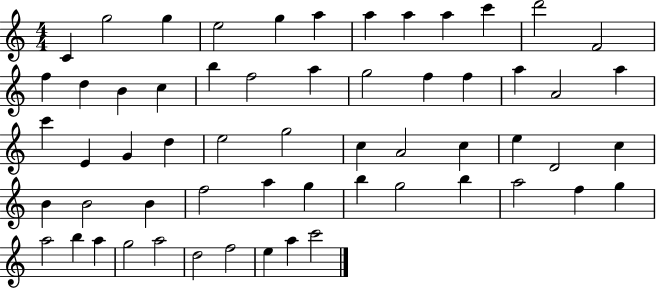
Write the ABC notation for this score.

X:1
T:
M:4/4
L:1/8
K:C
C2 g4 g2 | e4 g2 a2 | a2 a2 a2 c'2 | d'4 F4 |
f2 d2 B2 c2 | b2 f4 a2 | g4 f2 f2 | a2 A4 a2 |
c'2 E2 G2 d2 | e4 g4 | c2 A4 c2 | e2 D4 c2 |
B2 B4 B2 | f4 a2 g2 | b2 g4 b2 | a4 f2 g2 |
a4 b2 a2 | g4 a4 | d4 f4 | e2 a2 c'4 |]